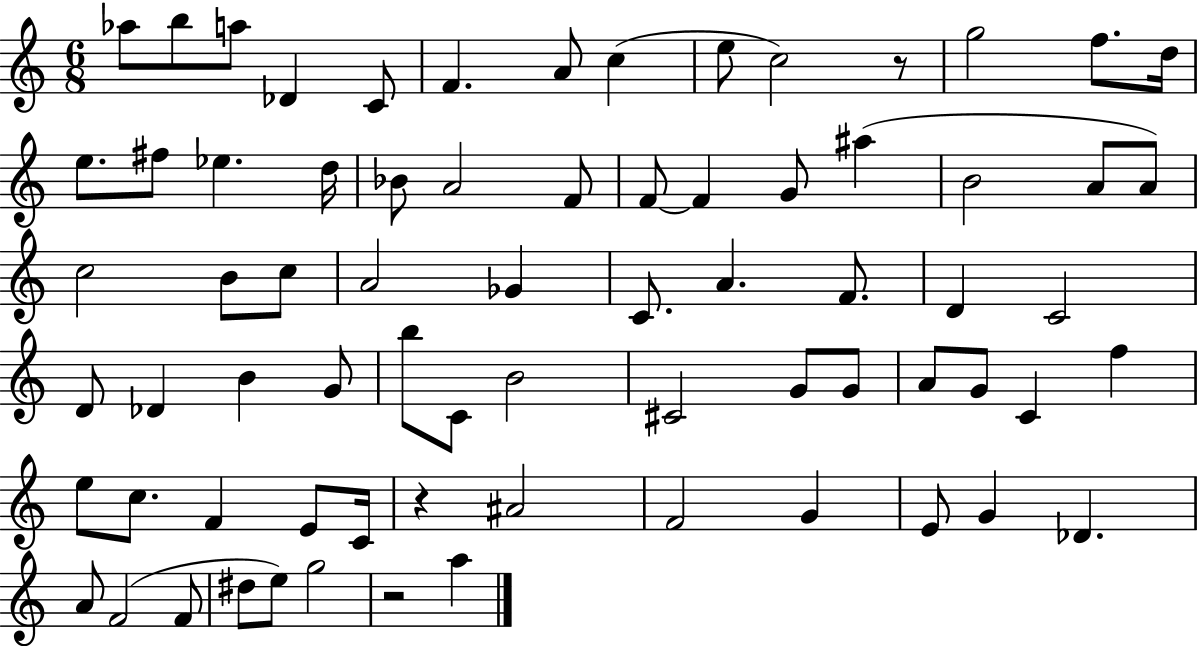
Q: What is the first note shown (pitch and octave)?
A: Ab5